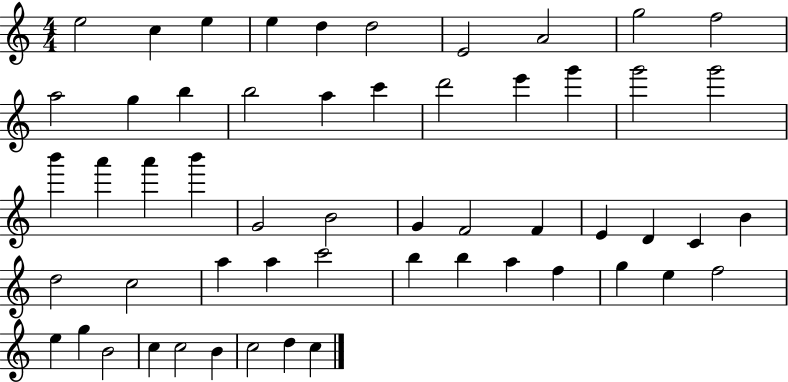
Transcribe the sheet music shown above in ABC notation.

X:1
T:
M:4/4
L:1/8
K:C
e4 c2 e2 | e2 d2 d4 | E4 A4 | g4 f4 |
a4 g2 b2 | b4 a2 c'2 | d'4 e'2 g'2 | g'4 g'4 |
b'2 a'2 a'2 b'2 | G4 B4 | G2 F4 F2 | E2 D2 C2 B2 |
d4 c4 | a2 a2 c'4 | b2 b2 a2 f2 | g2 e2 f4 |
e2 g2 B4 | c2 c4 B2 | c4 d2 c2 |]